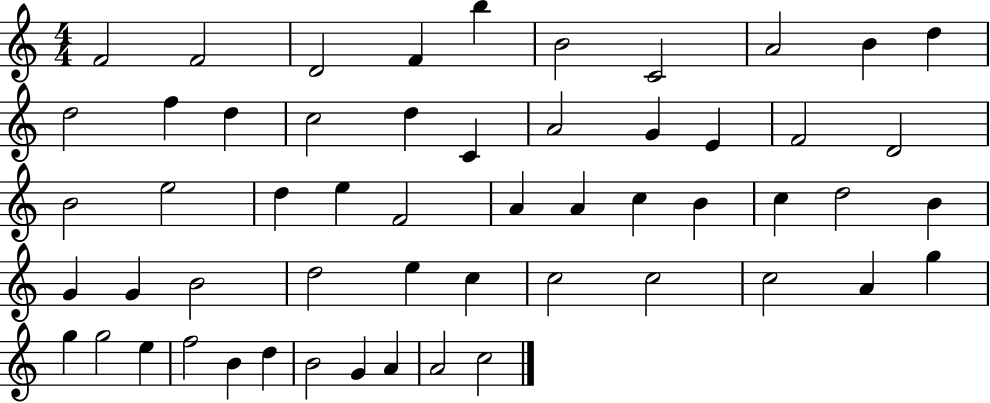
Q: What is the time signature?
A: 4/4